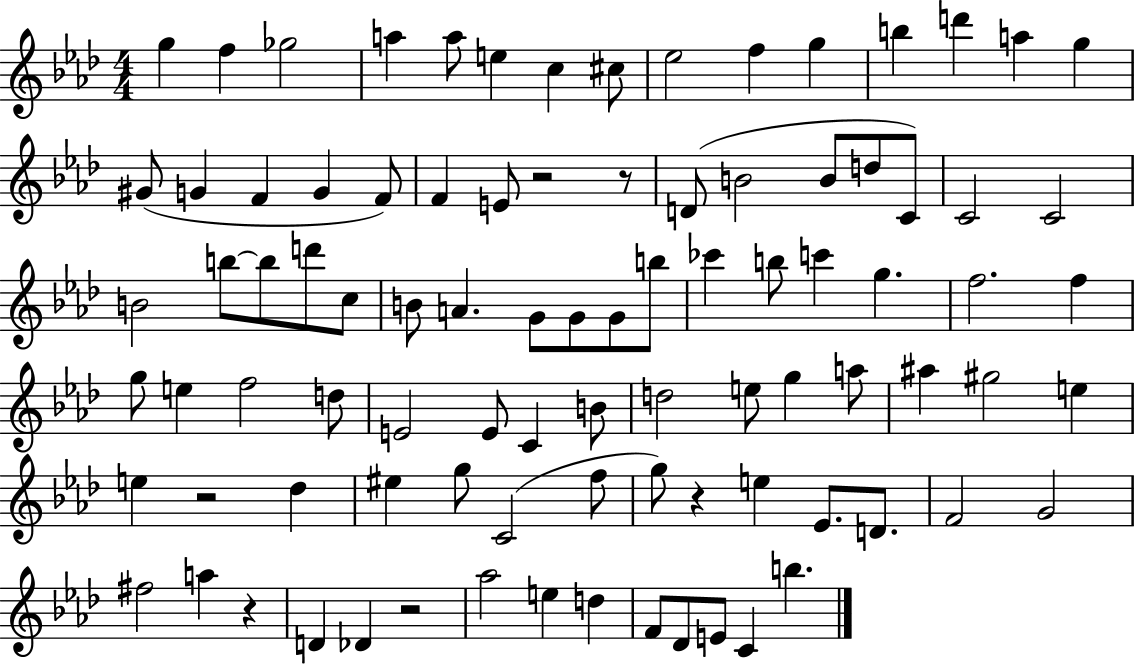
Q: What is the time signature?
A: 4/4